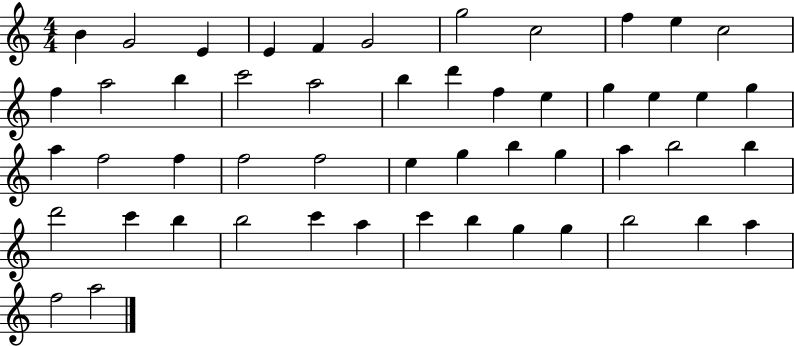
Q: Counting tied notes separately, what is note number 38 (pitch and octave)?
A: C6